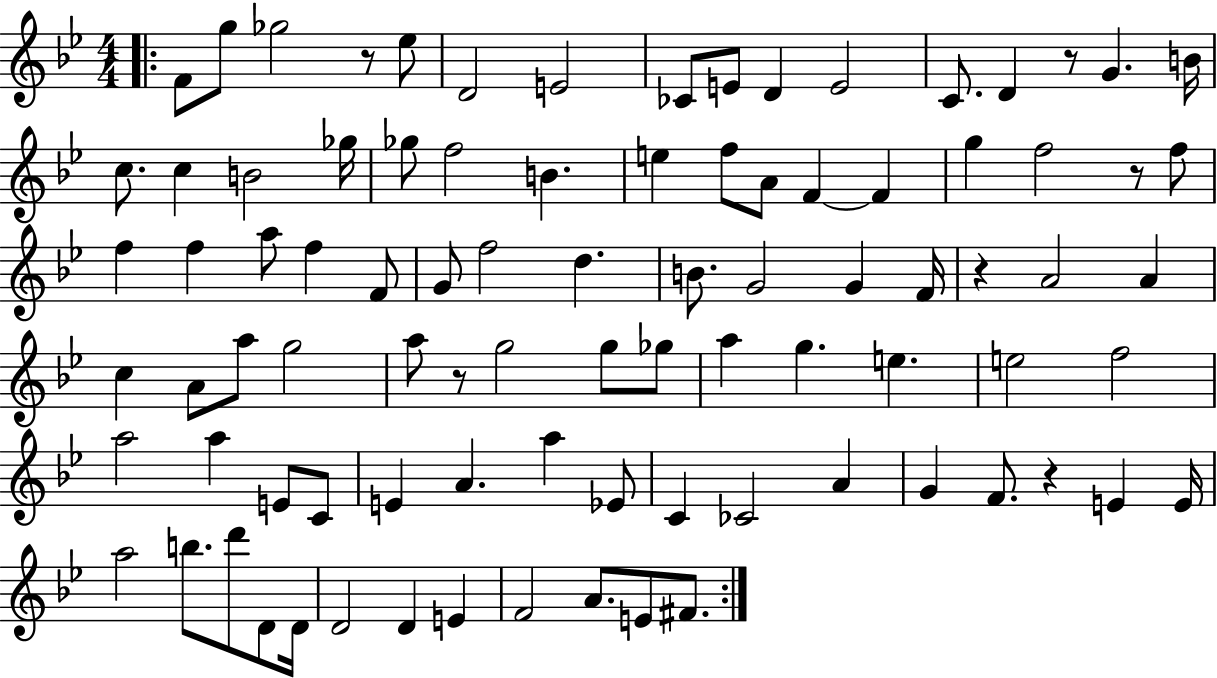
X:1
T:
M:4/4
L:1/8
K:Bb
|: F g _g4 z e | D4 =E4 | _C =E D2 =E4 | C3/2 D2 z G3 =B/2 |
c3/2 c2 =B4 _g/2 | _g f4 =B3 | =e2 f A F2- F2 | g2 f4 z f |
f2 f2 a f2 F | G f4 d3 | =B3/2 G4 G2 F/2 | z2 A4 A2 |
c2 A a g4 | a z g4 g _g | a2 g3 =e3 | =e4 f4 |
a4 a2 =E C | =E2 A3 a2 _E | C2 _C4 A2 | G2 F3/2 z2 =E2 =E/2 |
a4 =b3/2 d' D D/2 | D4 D2 =E2 | F4 A3/2 =E ^F3/2 :|